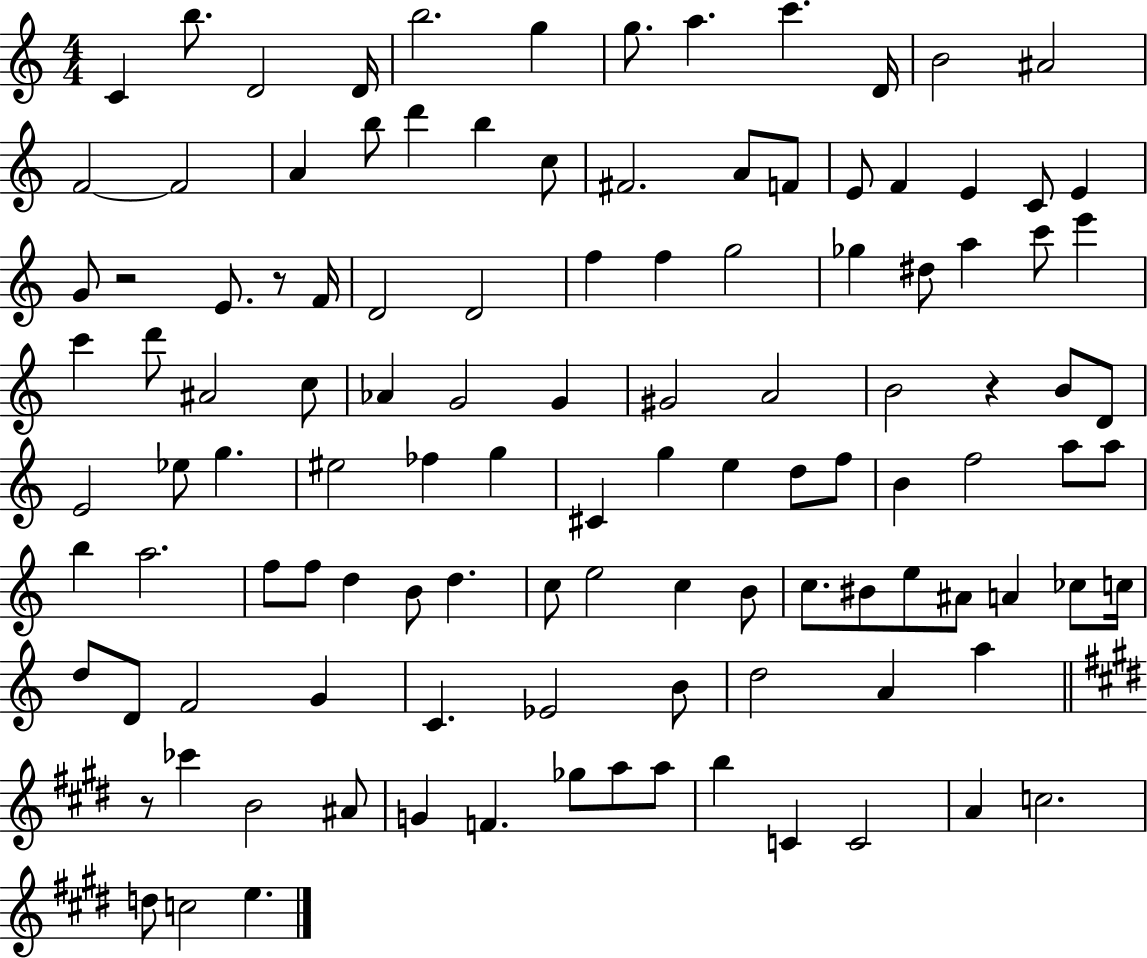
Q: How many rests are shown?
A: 4